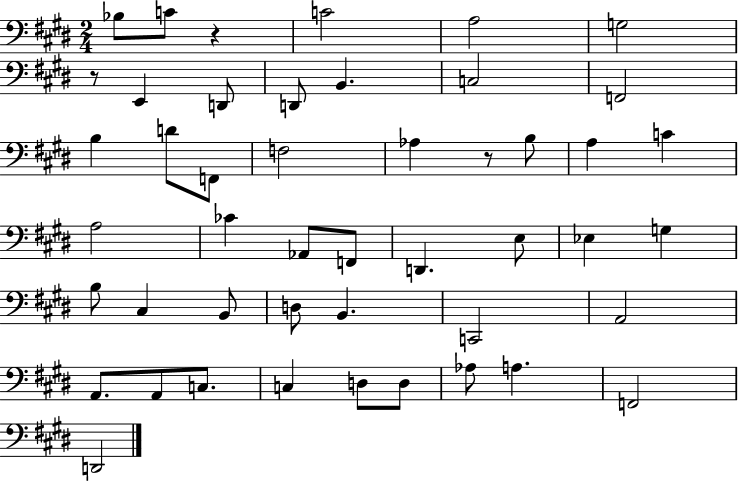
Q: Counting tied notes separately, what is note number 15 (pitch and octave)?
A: F3